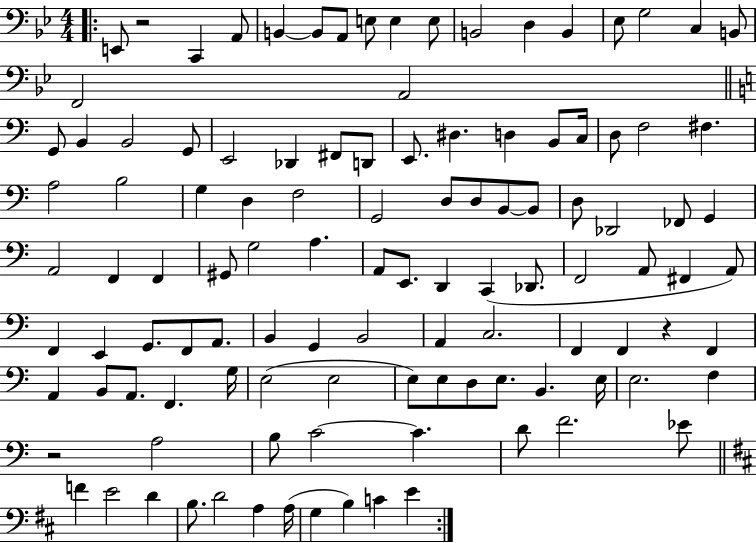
E2/e R/h C2/q A2/e B2/q B2/e A2/e E3/e E3/q E3/e B2/h D3/q B2/q Eb3/e G3/h C3/q B2/e F2/h A2/h G2/e B2/q B2/h G2/e E2/h Db2/q F#2/e D2/e E2/e. D#3/q. D3/q B2/e C3/s D3/e F3/h F#3/q. A3/h B3/h G3/q D3/q F3/h G2/h D3/e D3/e B2/e B2/e D3/e Db2/h Fb2/e G2/q A2/h F2/q F2/q G#2/e G3/h A3/q. A2/e E2/e. D2/q C2/q Db2/e. F2/h A2/e F#2/q A2/e F2/q E2/q G2/e. F2/e A2/e. B2/q G2/q B2/h A2/q C3/h. F2/q F2/q R/q F2/q A2/q B2/e A2/e. F2/q. G3/s E3/h E3/h E3/e E3/e D3/e E3/e. B2/q. E3/s E3/h. F3/q R/h A3/h B3/e C4/h C4/q. D4/e F4/h. Eb4/e F4/q E4/h D4/q B3/e. D4/h A3/q A3/s G3/q B3/q C4/q E4/q